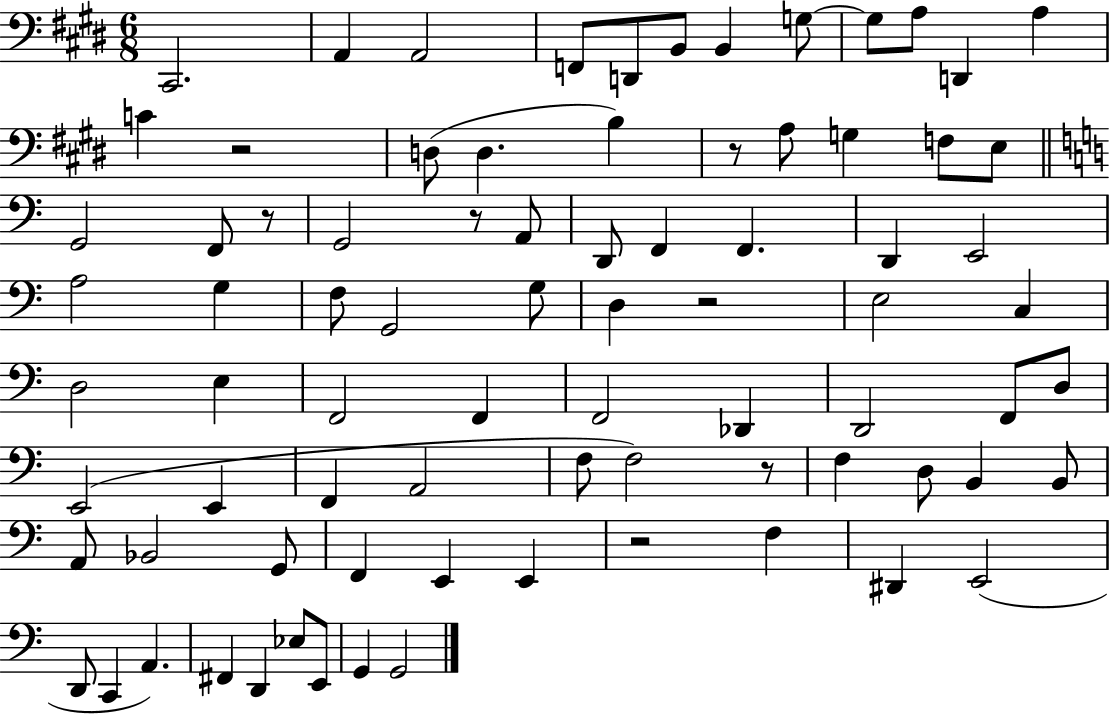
X:1
T:
M:6/8
L:1/8
K:E clef=bass
C,,6 | A,,2 A,,4 | =F,, =D,, B,, B,,2 =G,- | =G, A, =D,,2 A,2 |
=C2 z4 | (=D, =D,3 B,2) | z A, =G,2 =F, E, ||
K:C clef=bass
G,,4 F,, z | G,,4 z A,, | D,, F,,2 F,,3 | D,,2 E,,4 |
A,4 G,2 | F, G,,4 G, | D,2 z4 | E,4 C,2 |
D,4 E,2 | F,,4 F,,2 | F,,4 _D,,2 | D,,4 F,, D, |
(E,,4 E,,2 | F,,2 A,,4 | F, F,4) z | F,2 D, B,,2 B,, |
A,, _B,,4 G,, | F,,2 E,,2 E,,2 | z4 F,2 | ^D,,2 (E,,4 |
D,, C,,2 A,,3) | ^F,,2 D,,2 _E, =E,, | G,,2 G,,4 |]